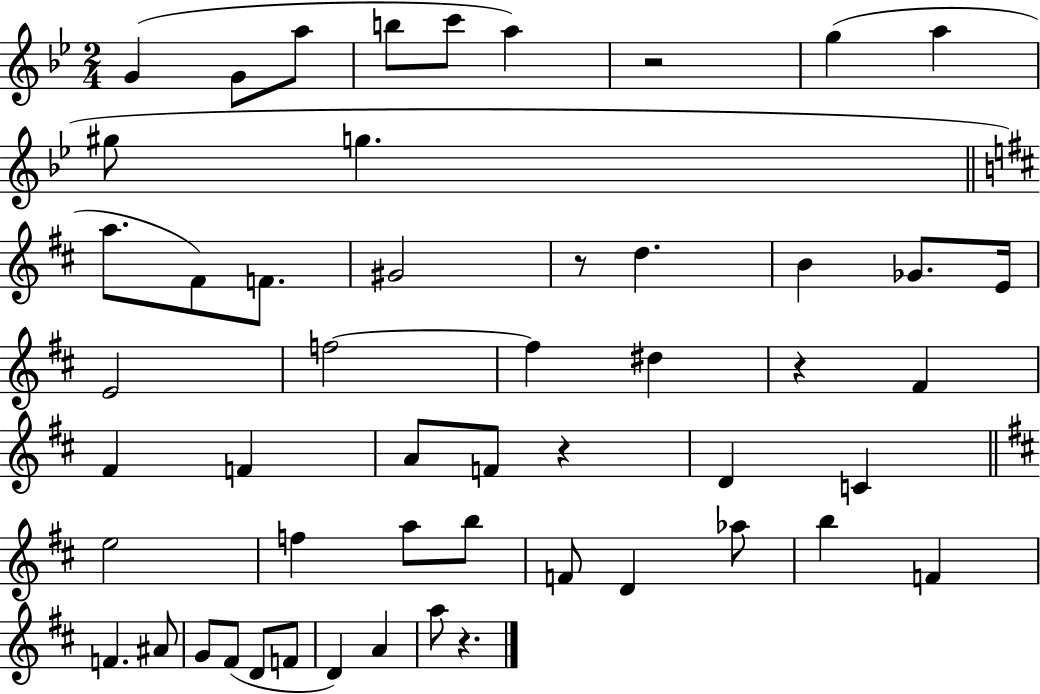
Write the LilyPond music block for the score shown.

{
  \clef treble
  \numericTimeSignature
  \time 2/4
  \key bes \major
  g'4( g'8 a''8 | b''8 c'''8 a''4) | r2 | g''4( a''4 | \break gis''8 g''4. | \bar "||" \break \key b \minor a''8. fis'8) f'8. | gis'2 | r8 d''4. | b'4 ges'8. e'16 | \break e'2 | f''2~ | f''4 dis''4 | r4 fis'4 | \break fis'4 f'4 | a'8 f'8 r4 | d'4 c'4 | \bar "||" \break \key d \major e''2 | f''4 a''8 b''8 | f'8 d'4 aes''8 | b''4 f'4 | \break f'4. ais'8 | g'8 fis'8( d'8 f'8 | d'4) a'4 | a''8 r4. | \break \bar "|."
}